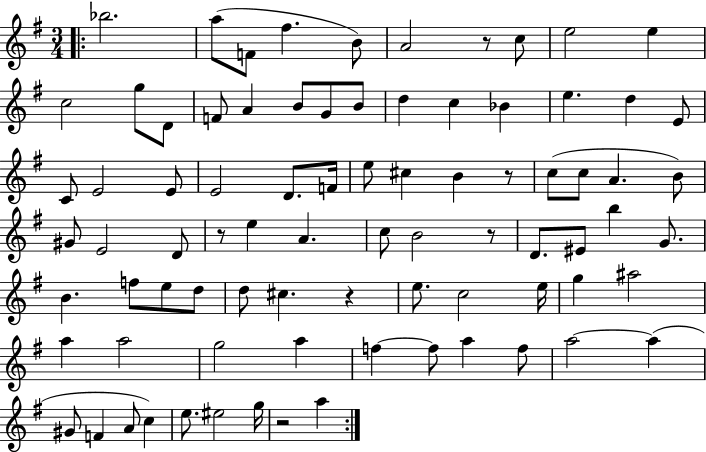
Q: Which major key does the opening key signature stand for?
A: G major